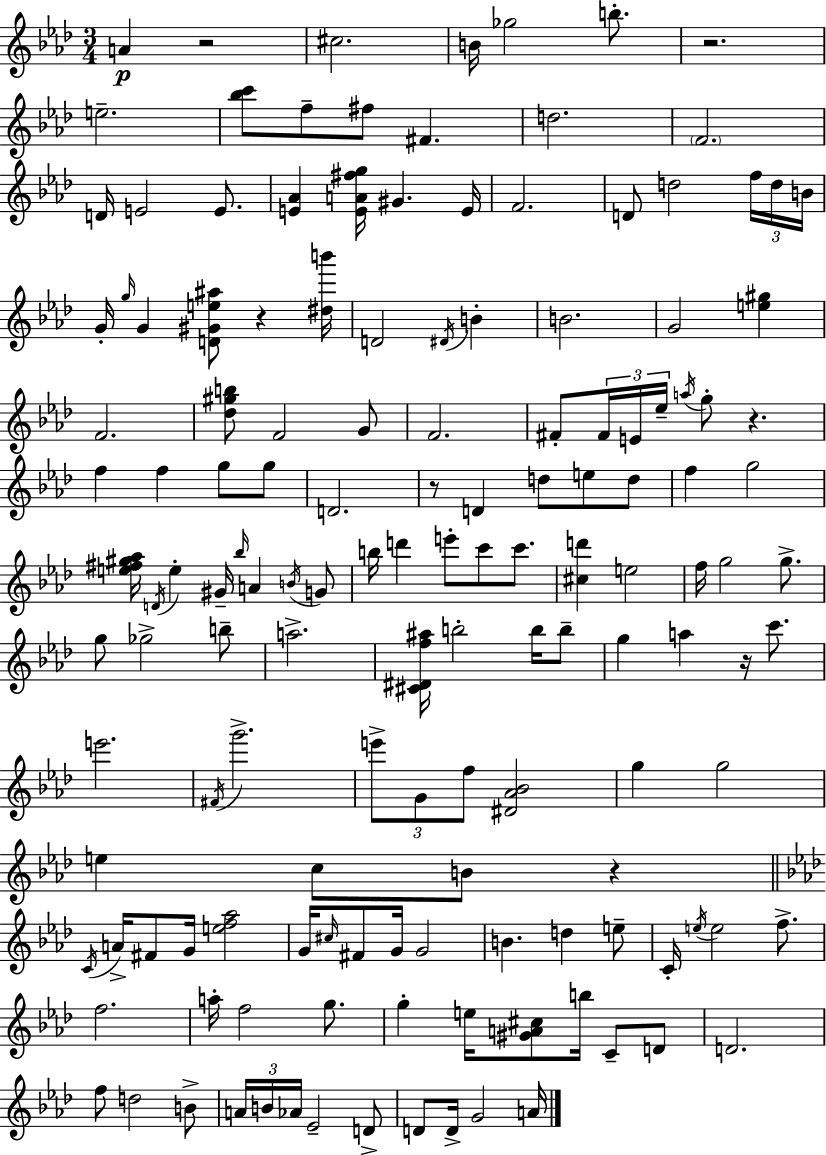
X:1
T:
M:3/4
L:1/8
K:Fm
!p!=A2 z4 | ^c6 | =B/2 _g4 .=b3/2 | z6 |
!tenuto!=e6 | [bc'] !tenuto!f ^f ^F3 | =d6 | F6 |
=D/2 =E4 =E3/2 | [=EA]2 [=E=A^fg]/2 ^G3 =E/2 | F6 | =D =d4 (3f/2 =d/2 =B/2 |
.G/2 {g/2} G2 [=D^G=e^a] z2 [^d=b']/2 | =D4 {/^D/2} .=B2 | =B6 | G4 [=e^g]2 |
F6 | [d^g=b] F4 =G | F6 | .^F (3^F/2 =E/2 !tenuto!_e/2 {/=a/2} .g z3 |
f2 f2 g g | =D6 | z =D2 =d =e =d | f2 g4 |
[=e^f^ga]/2 {/=D/2} .=e2 !tenuto!^G/2 {b/2} =A2 {/=B/2} =G | =b/2 =d'2 .=e' c' c'3/2 | [^c=d']2 =e4 | f/2 g4 !accent!g3/2 |
g !accent!_g4 !tenuto!=b | !accent!=a6 | [^C^Df^a]/2 .=b4 =b/2 !tenuto!=b | g2 =a2 z/2 c'3/2 |
=e'6 | {/^F/2} !accent!g'6 | (3!accent!=e' G f [^DAB]4 | g2 g4 |
=e2 c =B z2 ||
K:Fm
{/C/2} !accent!=A/2 ^F G/2 [=e=f_a]4 | G/2 {^c/2} ^F G/2 G4 | =B3 =d2 !tenuto!=e | .C/2 {/=e/2} =e4 !accent!f3/2 |
f6 | .=a/2 f4 g3/2 | .g2 =e/2 [^G=A^c] =b/2 !tenuto!=C =D | =D6 |
f =d4 !accent!=B | (3=A/2 =B/2 _A/2 !tenuto!E4 !accent!=D | =D !accent!=D/2 G4 =A/2 |]